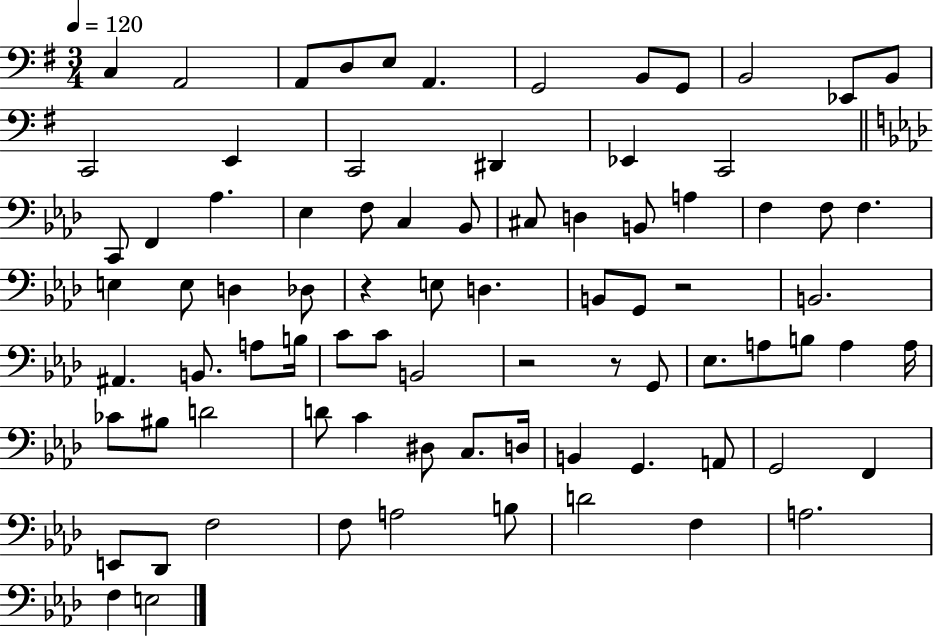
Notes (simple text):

C3/q A2/h A2/e D3/e E3/e A2/q. G2/h B2/e G2/e B2/h Eb2/e B2/e C2/h E2/q C2/h D#2/q Eb2/q C2/h C2/e F2/q Ab3/q. Eb3/q F3/e C3/q Bb2/e C#3/e D3/q B2/e A3/q F3/q F3/e F3/q. E3/q E3/e D3/q Db3/e R/q E3/e D3/q. B2/e G2/e R/h B2/h. A#2/q. B2/e. A3/e B3/s C4/e C4/e B2/h R/h R/e G2/e Eb3/e. A3/e B3/e A3/q A3/s Cb4/e B#3/e D4/h D4/e C4/q D#3/e C3/e. D3/s B2/q G2/q. A2/e G2/h F2/q E2/e Db2/e F3/h F3/e A3/h B3/e D4/h F3/q A3/h. F3/q E3/h